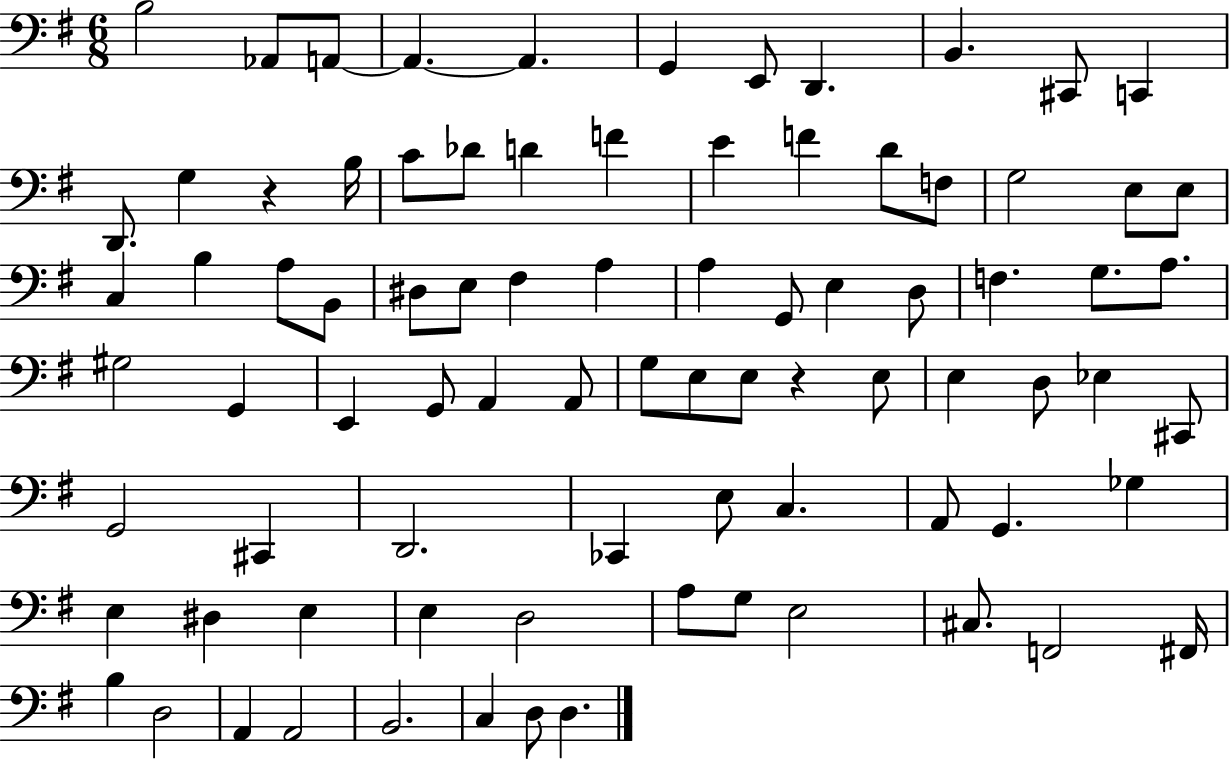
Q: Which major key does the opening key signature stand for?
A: G major